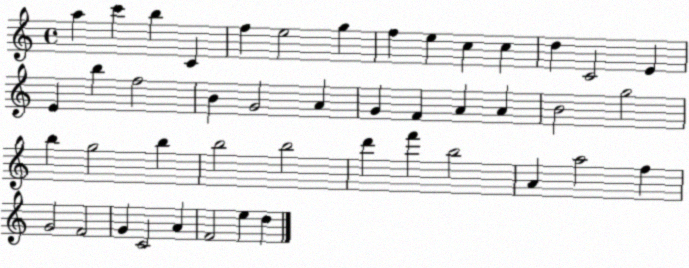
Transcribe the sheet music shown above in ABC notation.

X:1
T:
M:C
L:1/8
K:C
a2 c'2 b2 C2 | f2 e4 g2 | f2 e2 c2 c2 | d2 C4 E2 |
E2 b2 f4 | B2 G4 A2 | G2 F2 A2 A2 | B4 g4 |
b2 g4 b2 | b4 b4 | d'2 f'2 b4 | A2 a4 f2 |
G4 F4 | G2 C4 A2 | F4 e2 d2 |]